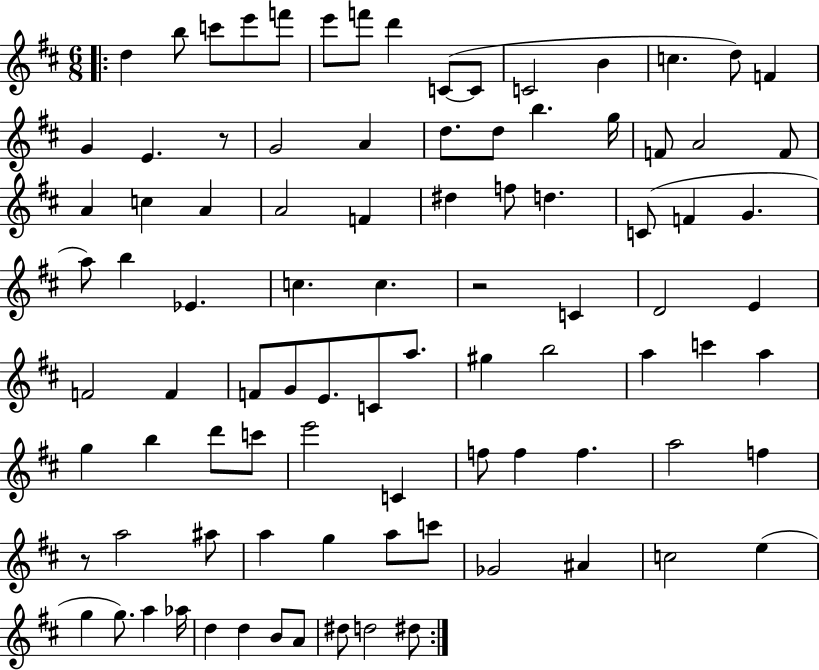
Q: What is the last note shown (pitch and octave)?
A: D#5